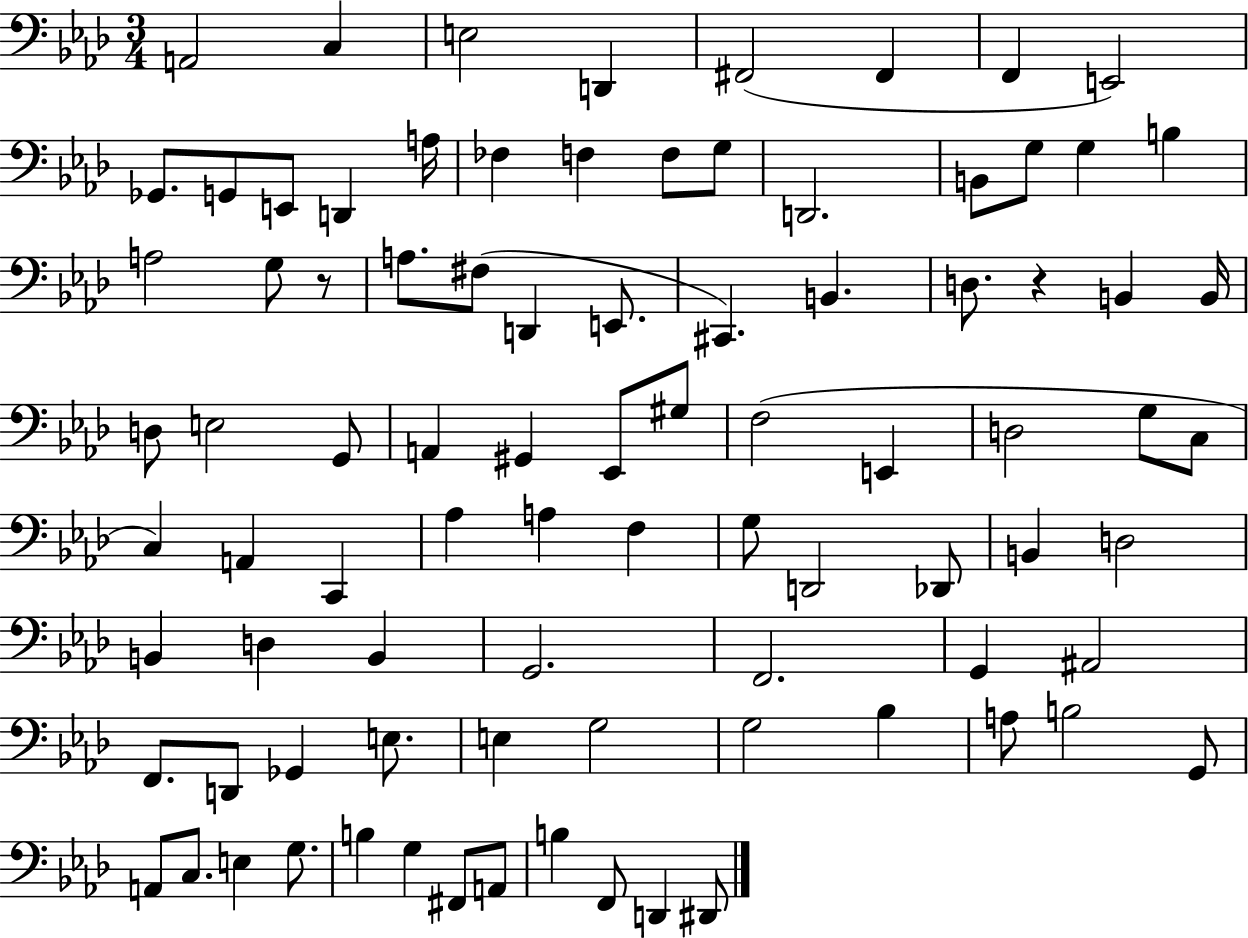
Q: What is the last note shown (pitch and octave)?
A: D#2